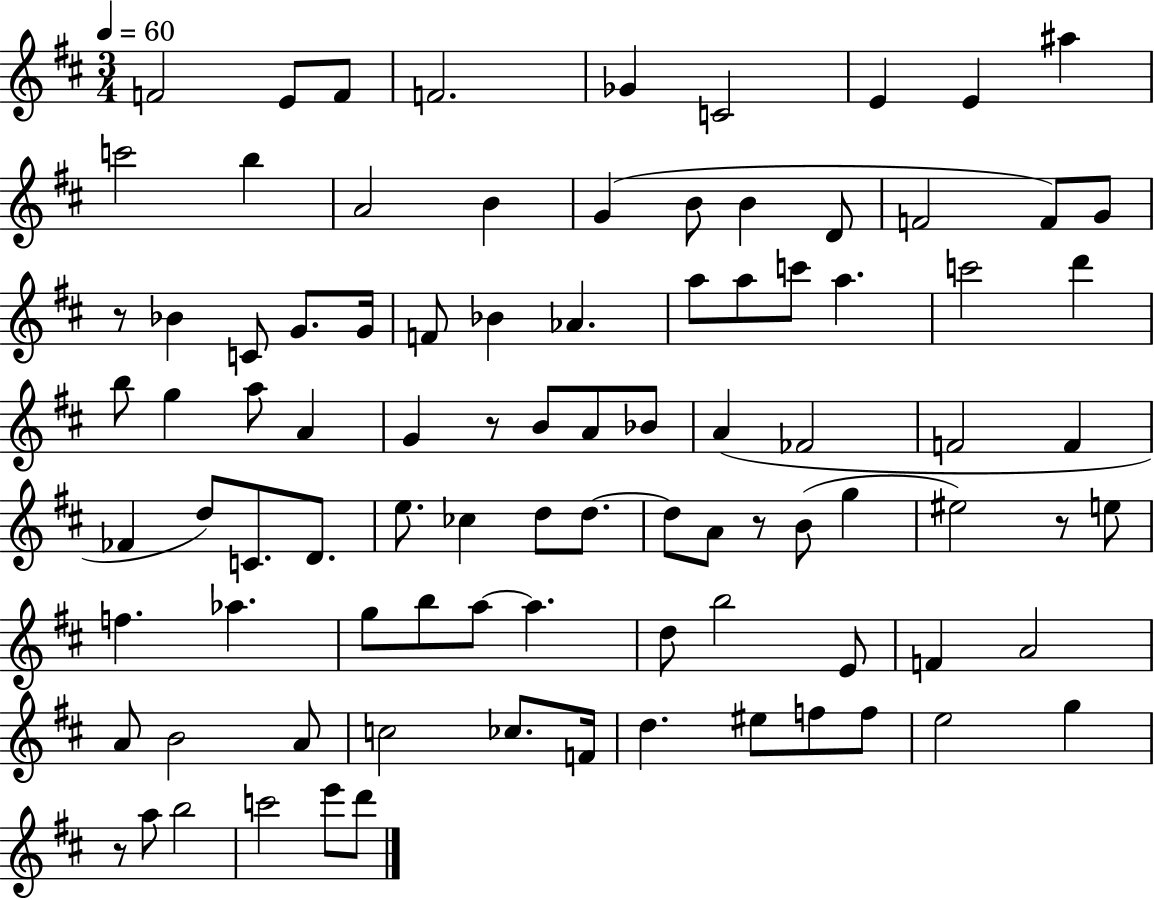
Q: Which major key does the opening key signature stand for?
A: D major